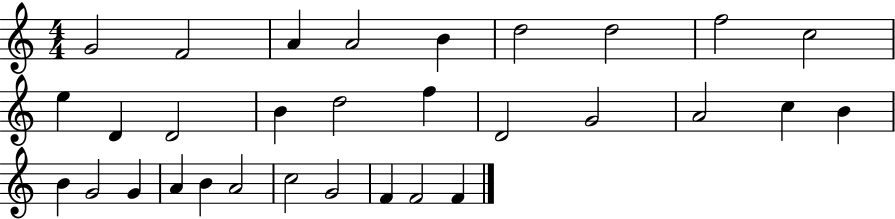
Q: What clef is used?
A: treble